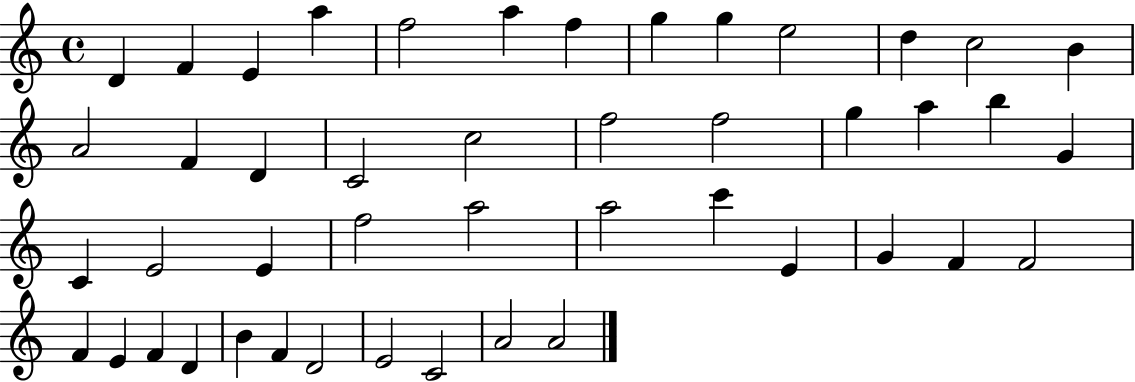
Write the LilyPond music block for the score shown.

{
  \clef treble
  \time 4/4
  \defaultTimeSignature
  \key c \major
  d'4 f'4 e'4 a''4 | f''2 a''4 f''4 | g''4 g''4 e''2 | d''4 c''2 b'4 | \break a'2 f'4 d'4 | c'2 c''2 | f''2 f''2 | g''4 a''4 b''4 g'4 | \break c'4 e'2 e'4 | f''2 a''2 | a''2 c'''4 e'4 | g'4 f'4 f'2 | \break f'4 e'4 f'4 d'4 | b'4 f'4 d'2 | e'2 c'2 | a'2 a'2 | \break \bar "|."
}